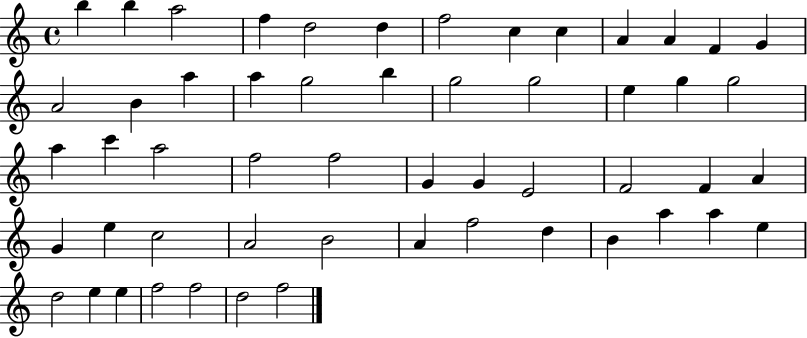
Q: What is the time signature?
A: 4/4